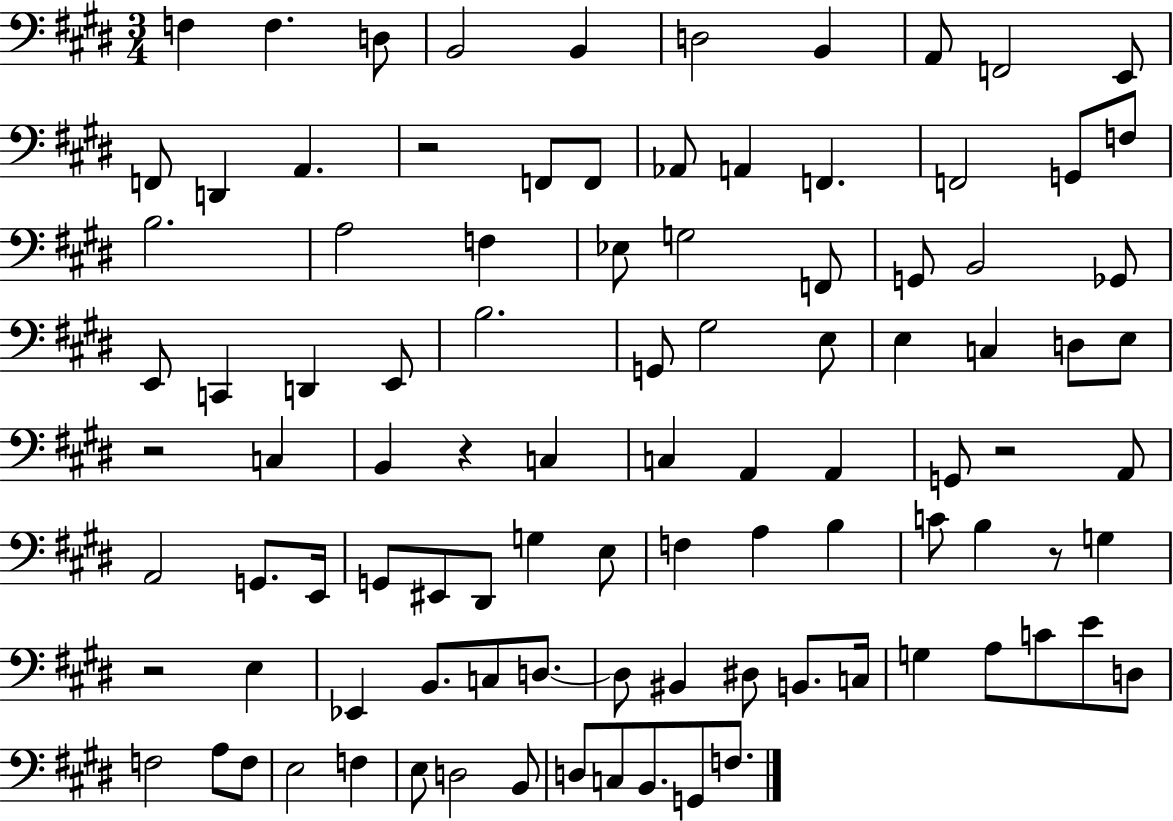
{
  \clef bass
  \numericTimeSignature
  \time 3/4
  \key e \major
  f4 f4. d8 | b,2 b,4 | d2 b,4 | a,8 f,2 e,8 | \break f,8 d,4 a,4. | r2 f,8 f,8 | aes,8 a,4 f,4. | f,2 g,8 f8 | \break b2. | a2 f4 | ees8 g2 f,8 | g,8 b,2 ges,8 | \break e,8 c,4 d,4 e,8 | b2. | g,8 gis2 e8 | e4 c4 d8 e8 | \break r2 c4 | b,4 r4 c4 | c4 a,4 a,4 | g,8 r2 a,8 | \break a,2 g,8. e,16 | g,8 eis,8 dis,8 g4 e8 | f4 a4 b4 | c'8 b4 r8 g4 | \break r2 e4 | ees,4 b,8. c8 d8.~ | d8 bis,4 dis8 b,8. c16 | g4 a8 c'8 e'8 d8 | \break f2 a8 f8 | e2 f4 | e8 d2 b,8 | d8 c8 b,8. g,8 f8. | \break \bar "|."
}